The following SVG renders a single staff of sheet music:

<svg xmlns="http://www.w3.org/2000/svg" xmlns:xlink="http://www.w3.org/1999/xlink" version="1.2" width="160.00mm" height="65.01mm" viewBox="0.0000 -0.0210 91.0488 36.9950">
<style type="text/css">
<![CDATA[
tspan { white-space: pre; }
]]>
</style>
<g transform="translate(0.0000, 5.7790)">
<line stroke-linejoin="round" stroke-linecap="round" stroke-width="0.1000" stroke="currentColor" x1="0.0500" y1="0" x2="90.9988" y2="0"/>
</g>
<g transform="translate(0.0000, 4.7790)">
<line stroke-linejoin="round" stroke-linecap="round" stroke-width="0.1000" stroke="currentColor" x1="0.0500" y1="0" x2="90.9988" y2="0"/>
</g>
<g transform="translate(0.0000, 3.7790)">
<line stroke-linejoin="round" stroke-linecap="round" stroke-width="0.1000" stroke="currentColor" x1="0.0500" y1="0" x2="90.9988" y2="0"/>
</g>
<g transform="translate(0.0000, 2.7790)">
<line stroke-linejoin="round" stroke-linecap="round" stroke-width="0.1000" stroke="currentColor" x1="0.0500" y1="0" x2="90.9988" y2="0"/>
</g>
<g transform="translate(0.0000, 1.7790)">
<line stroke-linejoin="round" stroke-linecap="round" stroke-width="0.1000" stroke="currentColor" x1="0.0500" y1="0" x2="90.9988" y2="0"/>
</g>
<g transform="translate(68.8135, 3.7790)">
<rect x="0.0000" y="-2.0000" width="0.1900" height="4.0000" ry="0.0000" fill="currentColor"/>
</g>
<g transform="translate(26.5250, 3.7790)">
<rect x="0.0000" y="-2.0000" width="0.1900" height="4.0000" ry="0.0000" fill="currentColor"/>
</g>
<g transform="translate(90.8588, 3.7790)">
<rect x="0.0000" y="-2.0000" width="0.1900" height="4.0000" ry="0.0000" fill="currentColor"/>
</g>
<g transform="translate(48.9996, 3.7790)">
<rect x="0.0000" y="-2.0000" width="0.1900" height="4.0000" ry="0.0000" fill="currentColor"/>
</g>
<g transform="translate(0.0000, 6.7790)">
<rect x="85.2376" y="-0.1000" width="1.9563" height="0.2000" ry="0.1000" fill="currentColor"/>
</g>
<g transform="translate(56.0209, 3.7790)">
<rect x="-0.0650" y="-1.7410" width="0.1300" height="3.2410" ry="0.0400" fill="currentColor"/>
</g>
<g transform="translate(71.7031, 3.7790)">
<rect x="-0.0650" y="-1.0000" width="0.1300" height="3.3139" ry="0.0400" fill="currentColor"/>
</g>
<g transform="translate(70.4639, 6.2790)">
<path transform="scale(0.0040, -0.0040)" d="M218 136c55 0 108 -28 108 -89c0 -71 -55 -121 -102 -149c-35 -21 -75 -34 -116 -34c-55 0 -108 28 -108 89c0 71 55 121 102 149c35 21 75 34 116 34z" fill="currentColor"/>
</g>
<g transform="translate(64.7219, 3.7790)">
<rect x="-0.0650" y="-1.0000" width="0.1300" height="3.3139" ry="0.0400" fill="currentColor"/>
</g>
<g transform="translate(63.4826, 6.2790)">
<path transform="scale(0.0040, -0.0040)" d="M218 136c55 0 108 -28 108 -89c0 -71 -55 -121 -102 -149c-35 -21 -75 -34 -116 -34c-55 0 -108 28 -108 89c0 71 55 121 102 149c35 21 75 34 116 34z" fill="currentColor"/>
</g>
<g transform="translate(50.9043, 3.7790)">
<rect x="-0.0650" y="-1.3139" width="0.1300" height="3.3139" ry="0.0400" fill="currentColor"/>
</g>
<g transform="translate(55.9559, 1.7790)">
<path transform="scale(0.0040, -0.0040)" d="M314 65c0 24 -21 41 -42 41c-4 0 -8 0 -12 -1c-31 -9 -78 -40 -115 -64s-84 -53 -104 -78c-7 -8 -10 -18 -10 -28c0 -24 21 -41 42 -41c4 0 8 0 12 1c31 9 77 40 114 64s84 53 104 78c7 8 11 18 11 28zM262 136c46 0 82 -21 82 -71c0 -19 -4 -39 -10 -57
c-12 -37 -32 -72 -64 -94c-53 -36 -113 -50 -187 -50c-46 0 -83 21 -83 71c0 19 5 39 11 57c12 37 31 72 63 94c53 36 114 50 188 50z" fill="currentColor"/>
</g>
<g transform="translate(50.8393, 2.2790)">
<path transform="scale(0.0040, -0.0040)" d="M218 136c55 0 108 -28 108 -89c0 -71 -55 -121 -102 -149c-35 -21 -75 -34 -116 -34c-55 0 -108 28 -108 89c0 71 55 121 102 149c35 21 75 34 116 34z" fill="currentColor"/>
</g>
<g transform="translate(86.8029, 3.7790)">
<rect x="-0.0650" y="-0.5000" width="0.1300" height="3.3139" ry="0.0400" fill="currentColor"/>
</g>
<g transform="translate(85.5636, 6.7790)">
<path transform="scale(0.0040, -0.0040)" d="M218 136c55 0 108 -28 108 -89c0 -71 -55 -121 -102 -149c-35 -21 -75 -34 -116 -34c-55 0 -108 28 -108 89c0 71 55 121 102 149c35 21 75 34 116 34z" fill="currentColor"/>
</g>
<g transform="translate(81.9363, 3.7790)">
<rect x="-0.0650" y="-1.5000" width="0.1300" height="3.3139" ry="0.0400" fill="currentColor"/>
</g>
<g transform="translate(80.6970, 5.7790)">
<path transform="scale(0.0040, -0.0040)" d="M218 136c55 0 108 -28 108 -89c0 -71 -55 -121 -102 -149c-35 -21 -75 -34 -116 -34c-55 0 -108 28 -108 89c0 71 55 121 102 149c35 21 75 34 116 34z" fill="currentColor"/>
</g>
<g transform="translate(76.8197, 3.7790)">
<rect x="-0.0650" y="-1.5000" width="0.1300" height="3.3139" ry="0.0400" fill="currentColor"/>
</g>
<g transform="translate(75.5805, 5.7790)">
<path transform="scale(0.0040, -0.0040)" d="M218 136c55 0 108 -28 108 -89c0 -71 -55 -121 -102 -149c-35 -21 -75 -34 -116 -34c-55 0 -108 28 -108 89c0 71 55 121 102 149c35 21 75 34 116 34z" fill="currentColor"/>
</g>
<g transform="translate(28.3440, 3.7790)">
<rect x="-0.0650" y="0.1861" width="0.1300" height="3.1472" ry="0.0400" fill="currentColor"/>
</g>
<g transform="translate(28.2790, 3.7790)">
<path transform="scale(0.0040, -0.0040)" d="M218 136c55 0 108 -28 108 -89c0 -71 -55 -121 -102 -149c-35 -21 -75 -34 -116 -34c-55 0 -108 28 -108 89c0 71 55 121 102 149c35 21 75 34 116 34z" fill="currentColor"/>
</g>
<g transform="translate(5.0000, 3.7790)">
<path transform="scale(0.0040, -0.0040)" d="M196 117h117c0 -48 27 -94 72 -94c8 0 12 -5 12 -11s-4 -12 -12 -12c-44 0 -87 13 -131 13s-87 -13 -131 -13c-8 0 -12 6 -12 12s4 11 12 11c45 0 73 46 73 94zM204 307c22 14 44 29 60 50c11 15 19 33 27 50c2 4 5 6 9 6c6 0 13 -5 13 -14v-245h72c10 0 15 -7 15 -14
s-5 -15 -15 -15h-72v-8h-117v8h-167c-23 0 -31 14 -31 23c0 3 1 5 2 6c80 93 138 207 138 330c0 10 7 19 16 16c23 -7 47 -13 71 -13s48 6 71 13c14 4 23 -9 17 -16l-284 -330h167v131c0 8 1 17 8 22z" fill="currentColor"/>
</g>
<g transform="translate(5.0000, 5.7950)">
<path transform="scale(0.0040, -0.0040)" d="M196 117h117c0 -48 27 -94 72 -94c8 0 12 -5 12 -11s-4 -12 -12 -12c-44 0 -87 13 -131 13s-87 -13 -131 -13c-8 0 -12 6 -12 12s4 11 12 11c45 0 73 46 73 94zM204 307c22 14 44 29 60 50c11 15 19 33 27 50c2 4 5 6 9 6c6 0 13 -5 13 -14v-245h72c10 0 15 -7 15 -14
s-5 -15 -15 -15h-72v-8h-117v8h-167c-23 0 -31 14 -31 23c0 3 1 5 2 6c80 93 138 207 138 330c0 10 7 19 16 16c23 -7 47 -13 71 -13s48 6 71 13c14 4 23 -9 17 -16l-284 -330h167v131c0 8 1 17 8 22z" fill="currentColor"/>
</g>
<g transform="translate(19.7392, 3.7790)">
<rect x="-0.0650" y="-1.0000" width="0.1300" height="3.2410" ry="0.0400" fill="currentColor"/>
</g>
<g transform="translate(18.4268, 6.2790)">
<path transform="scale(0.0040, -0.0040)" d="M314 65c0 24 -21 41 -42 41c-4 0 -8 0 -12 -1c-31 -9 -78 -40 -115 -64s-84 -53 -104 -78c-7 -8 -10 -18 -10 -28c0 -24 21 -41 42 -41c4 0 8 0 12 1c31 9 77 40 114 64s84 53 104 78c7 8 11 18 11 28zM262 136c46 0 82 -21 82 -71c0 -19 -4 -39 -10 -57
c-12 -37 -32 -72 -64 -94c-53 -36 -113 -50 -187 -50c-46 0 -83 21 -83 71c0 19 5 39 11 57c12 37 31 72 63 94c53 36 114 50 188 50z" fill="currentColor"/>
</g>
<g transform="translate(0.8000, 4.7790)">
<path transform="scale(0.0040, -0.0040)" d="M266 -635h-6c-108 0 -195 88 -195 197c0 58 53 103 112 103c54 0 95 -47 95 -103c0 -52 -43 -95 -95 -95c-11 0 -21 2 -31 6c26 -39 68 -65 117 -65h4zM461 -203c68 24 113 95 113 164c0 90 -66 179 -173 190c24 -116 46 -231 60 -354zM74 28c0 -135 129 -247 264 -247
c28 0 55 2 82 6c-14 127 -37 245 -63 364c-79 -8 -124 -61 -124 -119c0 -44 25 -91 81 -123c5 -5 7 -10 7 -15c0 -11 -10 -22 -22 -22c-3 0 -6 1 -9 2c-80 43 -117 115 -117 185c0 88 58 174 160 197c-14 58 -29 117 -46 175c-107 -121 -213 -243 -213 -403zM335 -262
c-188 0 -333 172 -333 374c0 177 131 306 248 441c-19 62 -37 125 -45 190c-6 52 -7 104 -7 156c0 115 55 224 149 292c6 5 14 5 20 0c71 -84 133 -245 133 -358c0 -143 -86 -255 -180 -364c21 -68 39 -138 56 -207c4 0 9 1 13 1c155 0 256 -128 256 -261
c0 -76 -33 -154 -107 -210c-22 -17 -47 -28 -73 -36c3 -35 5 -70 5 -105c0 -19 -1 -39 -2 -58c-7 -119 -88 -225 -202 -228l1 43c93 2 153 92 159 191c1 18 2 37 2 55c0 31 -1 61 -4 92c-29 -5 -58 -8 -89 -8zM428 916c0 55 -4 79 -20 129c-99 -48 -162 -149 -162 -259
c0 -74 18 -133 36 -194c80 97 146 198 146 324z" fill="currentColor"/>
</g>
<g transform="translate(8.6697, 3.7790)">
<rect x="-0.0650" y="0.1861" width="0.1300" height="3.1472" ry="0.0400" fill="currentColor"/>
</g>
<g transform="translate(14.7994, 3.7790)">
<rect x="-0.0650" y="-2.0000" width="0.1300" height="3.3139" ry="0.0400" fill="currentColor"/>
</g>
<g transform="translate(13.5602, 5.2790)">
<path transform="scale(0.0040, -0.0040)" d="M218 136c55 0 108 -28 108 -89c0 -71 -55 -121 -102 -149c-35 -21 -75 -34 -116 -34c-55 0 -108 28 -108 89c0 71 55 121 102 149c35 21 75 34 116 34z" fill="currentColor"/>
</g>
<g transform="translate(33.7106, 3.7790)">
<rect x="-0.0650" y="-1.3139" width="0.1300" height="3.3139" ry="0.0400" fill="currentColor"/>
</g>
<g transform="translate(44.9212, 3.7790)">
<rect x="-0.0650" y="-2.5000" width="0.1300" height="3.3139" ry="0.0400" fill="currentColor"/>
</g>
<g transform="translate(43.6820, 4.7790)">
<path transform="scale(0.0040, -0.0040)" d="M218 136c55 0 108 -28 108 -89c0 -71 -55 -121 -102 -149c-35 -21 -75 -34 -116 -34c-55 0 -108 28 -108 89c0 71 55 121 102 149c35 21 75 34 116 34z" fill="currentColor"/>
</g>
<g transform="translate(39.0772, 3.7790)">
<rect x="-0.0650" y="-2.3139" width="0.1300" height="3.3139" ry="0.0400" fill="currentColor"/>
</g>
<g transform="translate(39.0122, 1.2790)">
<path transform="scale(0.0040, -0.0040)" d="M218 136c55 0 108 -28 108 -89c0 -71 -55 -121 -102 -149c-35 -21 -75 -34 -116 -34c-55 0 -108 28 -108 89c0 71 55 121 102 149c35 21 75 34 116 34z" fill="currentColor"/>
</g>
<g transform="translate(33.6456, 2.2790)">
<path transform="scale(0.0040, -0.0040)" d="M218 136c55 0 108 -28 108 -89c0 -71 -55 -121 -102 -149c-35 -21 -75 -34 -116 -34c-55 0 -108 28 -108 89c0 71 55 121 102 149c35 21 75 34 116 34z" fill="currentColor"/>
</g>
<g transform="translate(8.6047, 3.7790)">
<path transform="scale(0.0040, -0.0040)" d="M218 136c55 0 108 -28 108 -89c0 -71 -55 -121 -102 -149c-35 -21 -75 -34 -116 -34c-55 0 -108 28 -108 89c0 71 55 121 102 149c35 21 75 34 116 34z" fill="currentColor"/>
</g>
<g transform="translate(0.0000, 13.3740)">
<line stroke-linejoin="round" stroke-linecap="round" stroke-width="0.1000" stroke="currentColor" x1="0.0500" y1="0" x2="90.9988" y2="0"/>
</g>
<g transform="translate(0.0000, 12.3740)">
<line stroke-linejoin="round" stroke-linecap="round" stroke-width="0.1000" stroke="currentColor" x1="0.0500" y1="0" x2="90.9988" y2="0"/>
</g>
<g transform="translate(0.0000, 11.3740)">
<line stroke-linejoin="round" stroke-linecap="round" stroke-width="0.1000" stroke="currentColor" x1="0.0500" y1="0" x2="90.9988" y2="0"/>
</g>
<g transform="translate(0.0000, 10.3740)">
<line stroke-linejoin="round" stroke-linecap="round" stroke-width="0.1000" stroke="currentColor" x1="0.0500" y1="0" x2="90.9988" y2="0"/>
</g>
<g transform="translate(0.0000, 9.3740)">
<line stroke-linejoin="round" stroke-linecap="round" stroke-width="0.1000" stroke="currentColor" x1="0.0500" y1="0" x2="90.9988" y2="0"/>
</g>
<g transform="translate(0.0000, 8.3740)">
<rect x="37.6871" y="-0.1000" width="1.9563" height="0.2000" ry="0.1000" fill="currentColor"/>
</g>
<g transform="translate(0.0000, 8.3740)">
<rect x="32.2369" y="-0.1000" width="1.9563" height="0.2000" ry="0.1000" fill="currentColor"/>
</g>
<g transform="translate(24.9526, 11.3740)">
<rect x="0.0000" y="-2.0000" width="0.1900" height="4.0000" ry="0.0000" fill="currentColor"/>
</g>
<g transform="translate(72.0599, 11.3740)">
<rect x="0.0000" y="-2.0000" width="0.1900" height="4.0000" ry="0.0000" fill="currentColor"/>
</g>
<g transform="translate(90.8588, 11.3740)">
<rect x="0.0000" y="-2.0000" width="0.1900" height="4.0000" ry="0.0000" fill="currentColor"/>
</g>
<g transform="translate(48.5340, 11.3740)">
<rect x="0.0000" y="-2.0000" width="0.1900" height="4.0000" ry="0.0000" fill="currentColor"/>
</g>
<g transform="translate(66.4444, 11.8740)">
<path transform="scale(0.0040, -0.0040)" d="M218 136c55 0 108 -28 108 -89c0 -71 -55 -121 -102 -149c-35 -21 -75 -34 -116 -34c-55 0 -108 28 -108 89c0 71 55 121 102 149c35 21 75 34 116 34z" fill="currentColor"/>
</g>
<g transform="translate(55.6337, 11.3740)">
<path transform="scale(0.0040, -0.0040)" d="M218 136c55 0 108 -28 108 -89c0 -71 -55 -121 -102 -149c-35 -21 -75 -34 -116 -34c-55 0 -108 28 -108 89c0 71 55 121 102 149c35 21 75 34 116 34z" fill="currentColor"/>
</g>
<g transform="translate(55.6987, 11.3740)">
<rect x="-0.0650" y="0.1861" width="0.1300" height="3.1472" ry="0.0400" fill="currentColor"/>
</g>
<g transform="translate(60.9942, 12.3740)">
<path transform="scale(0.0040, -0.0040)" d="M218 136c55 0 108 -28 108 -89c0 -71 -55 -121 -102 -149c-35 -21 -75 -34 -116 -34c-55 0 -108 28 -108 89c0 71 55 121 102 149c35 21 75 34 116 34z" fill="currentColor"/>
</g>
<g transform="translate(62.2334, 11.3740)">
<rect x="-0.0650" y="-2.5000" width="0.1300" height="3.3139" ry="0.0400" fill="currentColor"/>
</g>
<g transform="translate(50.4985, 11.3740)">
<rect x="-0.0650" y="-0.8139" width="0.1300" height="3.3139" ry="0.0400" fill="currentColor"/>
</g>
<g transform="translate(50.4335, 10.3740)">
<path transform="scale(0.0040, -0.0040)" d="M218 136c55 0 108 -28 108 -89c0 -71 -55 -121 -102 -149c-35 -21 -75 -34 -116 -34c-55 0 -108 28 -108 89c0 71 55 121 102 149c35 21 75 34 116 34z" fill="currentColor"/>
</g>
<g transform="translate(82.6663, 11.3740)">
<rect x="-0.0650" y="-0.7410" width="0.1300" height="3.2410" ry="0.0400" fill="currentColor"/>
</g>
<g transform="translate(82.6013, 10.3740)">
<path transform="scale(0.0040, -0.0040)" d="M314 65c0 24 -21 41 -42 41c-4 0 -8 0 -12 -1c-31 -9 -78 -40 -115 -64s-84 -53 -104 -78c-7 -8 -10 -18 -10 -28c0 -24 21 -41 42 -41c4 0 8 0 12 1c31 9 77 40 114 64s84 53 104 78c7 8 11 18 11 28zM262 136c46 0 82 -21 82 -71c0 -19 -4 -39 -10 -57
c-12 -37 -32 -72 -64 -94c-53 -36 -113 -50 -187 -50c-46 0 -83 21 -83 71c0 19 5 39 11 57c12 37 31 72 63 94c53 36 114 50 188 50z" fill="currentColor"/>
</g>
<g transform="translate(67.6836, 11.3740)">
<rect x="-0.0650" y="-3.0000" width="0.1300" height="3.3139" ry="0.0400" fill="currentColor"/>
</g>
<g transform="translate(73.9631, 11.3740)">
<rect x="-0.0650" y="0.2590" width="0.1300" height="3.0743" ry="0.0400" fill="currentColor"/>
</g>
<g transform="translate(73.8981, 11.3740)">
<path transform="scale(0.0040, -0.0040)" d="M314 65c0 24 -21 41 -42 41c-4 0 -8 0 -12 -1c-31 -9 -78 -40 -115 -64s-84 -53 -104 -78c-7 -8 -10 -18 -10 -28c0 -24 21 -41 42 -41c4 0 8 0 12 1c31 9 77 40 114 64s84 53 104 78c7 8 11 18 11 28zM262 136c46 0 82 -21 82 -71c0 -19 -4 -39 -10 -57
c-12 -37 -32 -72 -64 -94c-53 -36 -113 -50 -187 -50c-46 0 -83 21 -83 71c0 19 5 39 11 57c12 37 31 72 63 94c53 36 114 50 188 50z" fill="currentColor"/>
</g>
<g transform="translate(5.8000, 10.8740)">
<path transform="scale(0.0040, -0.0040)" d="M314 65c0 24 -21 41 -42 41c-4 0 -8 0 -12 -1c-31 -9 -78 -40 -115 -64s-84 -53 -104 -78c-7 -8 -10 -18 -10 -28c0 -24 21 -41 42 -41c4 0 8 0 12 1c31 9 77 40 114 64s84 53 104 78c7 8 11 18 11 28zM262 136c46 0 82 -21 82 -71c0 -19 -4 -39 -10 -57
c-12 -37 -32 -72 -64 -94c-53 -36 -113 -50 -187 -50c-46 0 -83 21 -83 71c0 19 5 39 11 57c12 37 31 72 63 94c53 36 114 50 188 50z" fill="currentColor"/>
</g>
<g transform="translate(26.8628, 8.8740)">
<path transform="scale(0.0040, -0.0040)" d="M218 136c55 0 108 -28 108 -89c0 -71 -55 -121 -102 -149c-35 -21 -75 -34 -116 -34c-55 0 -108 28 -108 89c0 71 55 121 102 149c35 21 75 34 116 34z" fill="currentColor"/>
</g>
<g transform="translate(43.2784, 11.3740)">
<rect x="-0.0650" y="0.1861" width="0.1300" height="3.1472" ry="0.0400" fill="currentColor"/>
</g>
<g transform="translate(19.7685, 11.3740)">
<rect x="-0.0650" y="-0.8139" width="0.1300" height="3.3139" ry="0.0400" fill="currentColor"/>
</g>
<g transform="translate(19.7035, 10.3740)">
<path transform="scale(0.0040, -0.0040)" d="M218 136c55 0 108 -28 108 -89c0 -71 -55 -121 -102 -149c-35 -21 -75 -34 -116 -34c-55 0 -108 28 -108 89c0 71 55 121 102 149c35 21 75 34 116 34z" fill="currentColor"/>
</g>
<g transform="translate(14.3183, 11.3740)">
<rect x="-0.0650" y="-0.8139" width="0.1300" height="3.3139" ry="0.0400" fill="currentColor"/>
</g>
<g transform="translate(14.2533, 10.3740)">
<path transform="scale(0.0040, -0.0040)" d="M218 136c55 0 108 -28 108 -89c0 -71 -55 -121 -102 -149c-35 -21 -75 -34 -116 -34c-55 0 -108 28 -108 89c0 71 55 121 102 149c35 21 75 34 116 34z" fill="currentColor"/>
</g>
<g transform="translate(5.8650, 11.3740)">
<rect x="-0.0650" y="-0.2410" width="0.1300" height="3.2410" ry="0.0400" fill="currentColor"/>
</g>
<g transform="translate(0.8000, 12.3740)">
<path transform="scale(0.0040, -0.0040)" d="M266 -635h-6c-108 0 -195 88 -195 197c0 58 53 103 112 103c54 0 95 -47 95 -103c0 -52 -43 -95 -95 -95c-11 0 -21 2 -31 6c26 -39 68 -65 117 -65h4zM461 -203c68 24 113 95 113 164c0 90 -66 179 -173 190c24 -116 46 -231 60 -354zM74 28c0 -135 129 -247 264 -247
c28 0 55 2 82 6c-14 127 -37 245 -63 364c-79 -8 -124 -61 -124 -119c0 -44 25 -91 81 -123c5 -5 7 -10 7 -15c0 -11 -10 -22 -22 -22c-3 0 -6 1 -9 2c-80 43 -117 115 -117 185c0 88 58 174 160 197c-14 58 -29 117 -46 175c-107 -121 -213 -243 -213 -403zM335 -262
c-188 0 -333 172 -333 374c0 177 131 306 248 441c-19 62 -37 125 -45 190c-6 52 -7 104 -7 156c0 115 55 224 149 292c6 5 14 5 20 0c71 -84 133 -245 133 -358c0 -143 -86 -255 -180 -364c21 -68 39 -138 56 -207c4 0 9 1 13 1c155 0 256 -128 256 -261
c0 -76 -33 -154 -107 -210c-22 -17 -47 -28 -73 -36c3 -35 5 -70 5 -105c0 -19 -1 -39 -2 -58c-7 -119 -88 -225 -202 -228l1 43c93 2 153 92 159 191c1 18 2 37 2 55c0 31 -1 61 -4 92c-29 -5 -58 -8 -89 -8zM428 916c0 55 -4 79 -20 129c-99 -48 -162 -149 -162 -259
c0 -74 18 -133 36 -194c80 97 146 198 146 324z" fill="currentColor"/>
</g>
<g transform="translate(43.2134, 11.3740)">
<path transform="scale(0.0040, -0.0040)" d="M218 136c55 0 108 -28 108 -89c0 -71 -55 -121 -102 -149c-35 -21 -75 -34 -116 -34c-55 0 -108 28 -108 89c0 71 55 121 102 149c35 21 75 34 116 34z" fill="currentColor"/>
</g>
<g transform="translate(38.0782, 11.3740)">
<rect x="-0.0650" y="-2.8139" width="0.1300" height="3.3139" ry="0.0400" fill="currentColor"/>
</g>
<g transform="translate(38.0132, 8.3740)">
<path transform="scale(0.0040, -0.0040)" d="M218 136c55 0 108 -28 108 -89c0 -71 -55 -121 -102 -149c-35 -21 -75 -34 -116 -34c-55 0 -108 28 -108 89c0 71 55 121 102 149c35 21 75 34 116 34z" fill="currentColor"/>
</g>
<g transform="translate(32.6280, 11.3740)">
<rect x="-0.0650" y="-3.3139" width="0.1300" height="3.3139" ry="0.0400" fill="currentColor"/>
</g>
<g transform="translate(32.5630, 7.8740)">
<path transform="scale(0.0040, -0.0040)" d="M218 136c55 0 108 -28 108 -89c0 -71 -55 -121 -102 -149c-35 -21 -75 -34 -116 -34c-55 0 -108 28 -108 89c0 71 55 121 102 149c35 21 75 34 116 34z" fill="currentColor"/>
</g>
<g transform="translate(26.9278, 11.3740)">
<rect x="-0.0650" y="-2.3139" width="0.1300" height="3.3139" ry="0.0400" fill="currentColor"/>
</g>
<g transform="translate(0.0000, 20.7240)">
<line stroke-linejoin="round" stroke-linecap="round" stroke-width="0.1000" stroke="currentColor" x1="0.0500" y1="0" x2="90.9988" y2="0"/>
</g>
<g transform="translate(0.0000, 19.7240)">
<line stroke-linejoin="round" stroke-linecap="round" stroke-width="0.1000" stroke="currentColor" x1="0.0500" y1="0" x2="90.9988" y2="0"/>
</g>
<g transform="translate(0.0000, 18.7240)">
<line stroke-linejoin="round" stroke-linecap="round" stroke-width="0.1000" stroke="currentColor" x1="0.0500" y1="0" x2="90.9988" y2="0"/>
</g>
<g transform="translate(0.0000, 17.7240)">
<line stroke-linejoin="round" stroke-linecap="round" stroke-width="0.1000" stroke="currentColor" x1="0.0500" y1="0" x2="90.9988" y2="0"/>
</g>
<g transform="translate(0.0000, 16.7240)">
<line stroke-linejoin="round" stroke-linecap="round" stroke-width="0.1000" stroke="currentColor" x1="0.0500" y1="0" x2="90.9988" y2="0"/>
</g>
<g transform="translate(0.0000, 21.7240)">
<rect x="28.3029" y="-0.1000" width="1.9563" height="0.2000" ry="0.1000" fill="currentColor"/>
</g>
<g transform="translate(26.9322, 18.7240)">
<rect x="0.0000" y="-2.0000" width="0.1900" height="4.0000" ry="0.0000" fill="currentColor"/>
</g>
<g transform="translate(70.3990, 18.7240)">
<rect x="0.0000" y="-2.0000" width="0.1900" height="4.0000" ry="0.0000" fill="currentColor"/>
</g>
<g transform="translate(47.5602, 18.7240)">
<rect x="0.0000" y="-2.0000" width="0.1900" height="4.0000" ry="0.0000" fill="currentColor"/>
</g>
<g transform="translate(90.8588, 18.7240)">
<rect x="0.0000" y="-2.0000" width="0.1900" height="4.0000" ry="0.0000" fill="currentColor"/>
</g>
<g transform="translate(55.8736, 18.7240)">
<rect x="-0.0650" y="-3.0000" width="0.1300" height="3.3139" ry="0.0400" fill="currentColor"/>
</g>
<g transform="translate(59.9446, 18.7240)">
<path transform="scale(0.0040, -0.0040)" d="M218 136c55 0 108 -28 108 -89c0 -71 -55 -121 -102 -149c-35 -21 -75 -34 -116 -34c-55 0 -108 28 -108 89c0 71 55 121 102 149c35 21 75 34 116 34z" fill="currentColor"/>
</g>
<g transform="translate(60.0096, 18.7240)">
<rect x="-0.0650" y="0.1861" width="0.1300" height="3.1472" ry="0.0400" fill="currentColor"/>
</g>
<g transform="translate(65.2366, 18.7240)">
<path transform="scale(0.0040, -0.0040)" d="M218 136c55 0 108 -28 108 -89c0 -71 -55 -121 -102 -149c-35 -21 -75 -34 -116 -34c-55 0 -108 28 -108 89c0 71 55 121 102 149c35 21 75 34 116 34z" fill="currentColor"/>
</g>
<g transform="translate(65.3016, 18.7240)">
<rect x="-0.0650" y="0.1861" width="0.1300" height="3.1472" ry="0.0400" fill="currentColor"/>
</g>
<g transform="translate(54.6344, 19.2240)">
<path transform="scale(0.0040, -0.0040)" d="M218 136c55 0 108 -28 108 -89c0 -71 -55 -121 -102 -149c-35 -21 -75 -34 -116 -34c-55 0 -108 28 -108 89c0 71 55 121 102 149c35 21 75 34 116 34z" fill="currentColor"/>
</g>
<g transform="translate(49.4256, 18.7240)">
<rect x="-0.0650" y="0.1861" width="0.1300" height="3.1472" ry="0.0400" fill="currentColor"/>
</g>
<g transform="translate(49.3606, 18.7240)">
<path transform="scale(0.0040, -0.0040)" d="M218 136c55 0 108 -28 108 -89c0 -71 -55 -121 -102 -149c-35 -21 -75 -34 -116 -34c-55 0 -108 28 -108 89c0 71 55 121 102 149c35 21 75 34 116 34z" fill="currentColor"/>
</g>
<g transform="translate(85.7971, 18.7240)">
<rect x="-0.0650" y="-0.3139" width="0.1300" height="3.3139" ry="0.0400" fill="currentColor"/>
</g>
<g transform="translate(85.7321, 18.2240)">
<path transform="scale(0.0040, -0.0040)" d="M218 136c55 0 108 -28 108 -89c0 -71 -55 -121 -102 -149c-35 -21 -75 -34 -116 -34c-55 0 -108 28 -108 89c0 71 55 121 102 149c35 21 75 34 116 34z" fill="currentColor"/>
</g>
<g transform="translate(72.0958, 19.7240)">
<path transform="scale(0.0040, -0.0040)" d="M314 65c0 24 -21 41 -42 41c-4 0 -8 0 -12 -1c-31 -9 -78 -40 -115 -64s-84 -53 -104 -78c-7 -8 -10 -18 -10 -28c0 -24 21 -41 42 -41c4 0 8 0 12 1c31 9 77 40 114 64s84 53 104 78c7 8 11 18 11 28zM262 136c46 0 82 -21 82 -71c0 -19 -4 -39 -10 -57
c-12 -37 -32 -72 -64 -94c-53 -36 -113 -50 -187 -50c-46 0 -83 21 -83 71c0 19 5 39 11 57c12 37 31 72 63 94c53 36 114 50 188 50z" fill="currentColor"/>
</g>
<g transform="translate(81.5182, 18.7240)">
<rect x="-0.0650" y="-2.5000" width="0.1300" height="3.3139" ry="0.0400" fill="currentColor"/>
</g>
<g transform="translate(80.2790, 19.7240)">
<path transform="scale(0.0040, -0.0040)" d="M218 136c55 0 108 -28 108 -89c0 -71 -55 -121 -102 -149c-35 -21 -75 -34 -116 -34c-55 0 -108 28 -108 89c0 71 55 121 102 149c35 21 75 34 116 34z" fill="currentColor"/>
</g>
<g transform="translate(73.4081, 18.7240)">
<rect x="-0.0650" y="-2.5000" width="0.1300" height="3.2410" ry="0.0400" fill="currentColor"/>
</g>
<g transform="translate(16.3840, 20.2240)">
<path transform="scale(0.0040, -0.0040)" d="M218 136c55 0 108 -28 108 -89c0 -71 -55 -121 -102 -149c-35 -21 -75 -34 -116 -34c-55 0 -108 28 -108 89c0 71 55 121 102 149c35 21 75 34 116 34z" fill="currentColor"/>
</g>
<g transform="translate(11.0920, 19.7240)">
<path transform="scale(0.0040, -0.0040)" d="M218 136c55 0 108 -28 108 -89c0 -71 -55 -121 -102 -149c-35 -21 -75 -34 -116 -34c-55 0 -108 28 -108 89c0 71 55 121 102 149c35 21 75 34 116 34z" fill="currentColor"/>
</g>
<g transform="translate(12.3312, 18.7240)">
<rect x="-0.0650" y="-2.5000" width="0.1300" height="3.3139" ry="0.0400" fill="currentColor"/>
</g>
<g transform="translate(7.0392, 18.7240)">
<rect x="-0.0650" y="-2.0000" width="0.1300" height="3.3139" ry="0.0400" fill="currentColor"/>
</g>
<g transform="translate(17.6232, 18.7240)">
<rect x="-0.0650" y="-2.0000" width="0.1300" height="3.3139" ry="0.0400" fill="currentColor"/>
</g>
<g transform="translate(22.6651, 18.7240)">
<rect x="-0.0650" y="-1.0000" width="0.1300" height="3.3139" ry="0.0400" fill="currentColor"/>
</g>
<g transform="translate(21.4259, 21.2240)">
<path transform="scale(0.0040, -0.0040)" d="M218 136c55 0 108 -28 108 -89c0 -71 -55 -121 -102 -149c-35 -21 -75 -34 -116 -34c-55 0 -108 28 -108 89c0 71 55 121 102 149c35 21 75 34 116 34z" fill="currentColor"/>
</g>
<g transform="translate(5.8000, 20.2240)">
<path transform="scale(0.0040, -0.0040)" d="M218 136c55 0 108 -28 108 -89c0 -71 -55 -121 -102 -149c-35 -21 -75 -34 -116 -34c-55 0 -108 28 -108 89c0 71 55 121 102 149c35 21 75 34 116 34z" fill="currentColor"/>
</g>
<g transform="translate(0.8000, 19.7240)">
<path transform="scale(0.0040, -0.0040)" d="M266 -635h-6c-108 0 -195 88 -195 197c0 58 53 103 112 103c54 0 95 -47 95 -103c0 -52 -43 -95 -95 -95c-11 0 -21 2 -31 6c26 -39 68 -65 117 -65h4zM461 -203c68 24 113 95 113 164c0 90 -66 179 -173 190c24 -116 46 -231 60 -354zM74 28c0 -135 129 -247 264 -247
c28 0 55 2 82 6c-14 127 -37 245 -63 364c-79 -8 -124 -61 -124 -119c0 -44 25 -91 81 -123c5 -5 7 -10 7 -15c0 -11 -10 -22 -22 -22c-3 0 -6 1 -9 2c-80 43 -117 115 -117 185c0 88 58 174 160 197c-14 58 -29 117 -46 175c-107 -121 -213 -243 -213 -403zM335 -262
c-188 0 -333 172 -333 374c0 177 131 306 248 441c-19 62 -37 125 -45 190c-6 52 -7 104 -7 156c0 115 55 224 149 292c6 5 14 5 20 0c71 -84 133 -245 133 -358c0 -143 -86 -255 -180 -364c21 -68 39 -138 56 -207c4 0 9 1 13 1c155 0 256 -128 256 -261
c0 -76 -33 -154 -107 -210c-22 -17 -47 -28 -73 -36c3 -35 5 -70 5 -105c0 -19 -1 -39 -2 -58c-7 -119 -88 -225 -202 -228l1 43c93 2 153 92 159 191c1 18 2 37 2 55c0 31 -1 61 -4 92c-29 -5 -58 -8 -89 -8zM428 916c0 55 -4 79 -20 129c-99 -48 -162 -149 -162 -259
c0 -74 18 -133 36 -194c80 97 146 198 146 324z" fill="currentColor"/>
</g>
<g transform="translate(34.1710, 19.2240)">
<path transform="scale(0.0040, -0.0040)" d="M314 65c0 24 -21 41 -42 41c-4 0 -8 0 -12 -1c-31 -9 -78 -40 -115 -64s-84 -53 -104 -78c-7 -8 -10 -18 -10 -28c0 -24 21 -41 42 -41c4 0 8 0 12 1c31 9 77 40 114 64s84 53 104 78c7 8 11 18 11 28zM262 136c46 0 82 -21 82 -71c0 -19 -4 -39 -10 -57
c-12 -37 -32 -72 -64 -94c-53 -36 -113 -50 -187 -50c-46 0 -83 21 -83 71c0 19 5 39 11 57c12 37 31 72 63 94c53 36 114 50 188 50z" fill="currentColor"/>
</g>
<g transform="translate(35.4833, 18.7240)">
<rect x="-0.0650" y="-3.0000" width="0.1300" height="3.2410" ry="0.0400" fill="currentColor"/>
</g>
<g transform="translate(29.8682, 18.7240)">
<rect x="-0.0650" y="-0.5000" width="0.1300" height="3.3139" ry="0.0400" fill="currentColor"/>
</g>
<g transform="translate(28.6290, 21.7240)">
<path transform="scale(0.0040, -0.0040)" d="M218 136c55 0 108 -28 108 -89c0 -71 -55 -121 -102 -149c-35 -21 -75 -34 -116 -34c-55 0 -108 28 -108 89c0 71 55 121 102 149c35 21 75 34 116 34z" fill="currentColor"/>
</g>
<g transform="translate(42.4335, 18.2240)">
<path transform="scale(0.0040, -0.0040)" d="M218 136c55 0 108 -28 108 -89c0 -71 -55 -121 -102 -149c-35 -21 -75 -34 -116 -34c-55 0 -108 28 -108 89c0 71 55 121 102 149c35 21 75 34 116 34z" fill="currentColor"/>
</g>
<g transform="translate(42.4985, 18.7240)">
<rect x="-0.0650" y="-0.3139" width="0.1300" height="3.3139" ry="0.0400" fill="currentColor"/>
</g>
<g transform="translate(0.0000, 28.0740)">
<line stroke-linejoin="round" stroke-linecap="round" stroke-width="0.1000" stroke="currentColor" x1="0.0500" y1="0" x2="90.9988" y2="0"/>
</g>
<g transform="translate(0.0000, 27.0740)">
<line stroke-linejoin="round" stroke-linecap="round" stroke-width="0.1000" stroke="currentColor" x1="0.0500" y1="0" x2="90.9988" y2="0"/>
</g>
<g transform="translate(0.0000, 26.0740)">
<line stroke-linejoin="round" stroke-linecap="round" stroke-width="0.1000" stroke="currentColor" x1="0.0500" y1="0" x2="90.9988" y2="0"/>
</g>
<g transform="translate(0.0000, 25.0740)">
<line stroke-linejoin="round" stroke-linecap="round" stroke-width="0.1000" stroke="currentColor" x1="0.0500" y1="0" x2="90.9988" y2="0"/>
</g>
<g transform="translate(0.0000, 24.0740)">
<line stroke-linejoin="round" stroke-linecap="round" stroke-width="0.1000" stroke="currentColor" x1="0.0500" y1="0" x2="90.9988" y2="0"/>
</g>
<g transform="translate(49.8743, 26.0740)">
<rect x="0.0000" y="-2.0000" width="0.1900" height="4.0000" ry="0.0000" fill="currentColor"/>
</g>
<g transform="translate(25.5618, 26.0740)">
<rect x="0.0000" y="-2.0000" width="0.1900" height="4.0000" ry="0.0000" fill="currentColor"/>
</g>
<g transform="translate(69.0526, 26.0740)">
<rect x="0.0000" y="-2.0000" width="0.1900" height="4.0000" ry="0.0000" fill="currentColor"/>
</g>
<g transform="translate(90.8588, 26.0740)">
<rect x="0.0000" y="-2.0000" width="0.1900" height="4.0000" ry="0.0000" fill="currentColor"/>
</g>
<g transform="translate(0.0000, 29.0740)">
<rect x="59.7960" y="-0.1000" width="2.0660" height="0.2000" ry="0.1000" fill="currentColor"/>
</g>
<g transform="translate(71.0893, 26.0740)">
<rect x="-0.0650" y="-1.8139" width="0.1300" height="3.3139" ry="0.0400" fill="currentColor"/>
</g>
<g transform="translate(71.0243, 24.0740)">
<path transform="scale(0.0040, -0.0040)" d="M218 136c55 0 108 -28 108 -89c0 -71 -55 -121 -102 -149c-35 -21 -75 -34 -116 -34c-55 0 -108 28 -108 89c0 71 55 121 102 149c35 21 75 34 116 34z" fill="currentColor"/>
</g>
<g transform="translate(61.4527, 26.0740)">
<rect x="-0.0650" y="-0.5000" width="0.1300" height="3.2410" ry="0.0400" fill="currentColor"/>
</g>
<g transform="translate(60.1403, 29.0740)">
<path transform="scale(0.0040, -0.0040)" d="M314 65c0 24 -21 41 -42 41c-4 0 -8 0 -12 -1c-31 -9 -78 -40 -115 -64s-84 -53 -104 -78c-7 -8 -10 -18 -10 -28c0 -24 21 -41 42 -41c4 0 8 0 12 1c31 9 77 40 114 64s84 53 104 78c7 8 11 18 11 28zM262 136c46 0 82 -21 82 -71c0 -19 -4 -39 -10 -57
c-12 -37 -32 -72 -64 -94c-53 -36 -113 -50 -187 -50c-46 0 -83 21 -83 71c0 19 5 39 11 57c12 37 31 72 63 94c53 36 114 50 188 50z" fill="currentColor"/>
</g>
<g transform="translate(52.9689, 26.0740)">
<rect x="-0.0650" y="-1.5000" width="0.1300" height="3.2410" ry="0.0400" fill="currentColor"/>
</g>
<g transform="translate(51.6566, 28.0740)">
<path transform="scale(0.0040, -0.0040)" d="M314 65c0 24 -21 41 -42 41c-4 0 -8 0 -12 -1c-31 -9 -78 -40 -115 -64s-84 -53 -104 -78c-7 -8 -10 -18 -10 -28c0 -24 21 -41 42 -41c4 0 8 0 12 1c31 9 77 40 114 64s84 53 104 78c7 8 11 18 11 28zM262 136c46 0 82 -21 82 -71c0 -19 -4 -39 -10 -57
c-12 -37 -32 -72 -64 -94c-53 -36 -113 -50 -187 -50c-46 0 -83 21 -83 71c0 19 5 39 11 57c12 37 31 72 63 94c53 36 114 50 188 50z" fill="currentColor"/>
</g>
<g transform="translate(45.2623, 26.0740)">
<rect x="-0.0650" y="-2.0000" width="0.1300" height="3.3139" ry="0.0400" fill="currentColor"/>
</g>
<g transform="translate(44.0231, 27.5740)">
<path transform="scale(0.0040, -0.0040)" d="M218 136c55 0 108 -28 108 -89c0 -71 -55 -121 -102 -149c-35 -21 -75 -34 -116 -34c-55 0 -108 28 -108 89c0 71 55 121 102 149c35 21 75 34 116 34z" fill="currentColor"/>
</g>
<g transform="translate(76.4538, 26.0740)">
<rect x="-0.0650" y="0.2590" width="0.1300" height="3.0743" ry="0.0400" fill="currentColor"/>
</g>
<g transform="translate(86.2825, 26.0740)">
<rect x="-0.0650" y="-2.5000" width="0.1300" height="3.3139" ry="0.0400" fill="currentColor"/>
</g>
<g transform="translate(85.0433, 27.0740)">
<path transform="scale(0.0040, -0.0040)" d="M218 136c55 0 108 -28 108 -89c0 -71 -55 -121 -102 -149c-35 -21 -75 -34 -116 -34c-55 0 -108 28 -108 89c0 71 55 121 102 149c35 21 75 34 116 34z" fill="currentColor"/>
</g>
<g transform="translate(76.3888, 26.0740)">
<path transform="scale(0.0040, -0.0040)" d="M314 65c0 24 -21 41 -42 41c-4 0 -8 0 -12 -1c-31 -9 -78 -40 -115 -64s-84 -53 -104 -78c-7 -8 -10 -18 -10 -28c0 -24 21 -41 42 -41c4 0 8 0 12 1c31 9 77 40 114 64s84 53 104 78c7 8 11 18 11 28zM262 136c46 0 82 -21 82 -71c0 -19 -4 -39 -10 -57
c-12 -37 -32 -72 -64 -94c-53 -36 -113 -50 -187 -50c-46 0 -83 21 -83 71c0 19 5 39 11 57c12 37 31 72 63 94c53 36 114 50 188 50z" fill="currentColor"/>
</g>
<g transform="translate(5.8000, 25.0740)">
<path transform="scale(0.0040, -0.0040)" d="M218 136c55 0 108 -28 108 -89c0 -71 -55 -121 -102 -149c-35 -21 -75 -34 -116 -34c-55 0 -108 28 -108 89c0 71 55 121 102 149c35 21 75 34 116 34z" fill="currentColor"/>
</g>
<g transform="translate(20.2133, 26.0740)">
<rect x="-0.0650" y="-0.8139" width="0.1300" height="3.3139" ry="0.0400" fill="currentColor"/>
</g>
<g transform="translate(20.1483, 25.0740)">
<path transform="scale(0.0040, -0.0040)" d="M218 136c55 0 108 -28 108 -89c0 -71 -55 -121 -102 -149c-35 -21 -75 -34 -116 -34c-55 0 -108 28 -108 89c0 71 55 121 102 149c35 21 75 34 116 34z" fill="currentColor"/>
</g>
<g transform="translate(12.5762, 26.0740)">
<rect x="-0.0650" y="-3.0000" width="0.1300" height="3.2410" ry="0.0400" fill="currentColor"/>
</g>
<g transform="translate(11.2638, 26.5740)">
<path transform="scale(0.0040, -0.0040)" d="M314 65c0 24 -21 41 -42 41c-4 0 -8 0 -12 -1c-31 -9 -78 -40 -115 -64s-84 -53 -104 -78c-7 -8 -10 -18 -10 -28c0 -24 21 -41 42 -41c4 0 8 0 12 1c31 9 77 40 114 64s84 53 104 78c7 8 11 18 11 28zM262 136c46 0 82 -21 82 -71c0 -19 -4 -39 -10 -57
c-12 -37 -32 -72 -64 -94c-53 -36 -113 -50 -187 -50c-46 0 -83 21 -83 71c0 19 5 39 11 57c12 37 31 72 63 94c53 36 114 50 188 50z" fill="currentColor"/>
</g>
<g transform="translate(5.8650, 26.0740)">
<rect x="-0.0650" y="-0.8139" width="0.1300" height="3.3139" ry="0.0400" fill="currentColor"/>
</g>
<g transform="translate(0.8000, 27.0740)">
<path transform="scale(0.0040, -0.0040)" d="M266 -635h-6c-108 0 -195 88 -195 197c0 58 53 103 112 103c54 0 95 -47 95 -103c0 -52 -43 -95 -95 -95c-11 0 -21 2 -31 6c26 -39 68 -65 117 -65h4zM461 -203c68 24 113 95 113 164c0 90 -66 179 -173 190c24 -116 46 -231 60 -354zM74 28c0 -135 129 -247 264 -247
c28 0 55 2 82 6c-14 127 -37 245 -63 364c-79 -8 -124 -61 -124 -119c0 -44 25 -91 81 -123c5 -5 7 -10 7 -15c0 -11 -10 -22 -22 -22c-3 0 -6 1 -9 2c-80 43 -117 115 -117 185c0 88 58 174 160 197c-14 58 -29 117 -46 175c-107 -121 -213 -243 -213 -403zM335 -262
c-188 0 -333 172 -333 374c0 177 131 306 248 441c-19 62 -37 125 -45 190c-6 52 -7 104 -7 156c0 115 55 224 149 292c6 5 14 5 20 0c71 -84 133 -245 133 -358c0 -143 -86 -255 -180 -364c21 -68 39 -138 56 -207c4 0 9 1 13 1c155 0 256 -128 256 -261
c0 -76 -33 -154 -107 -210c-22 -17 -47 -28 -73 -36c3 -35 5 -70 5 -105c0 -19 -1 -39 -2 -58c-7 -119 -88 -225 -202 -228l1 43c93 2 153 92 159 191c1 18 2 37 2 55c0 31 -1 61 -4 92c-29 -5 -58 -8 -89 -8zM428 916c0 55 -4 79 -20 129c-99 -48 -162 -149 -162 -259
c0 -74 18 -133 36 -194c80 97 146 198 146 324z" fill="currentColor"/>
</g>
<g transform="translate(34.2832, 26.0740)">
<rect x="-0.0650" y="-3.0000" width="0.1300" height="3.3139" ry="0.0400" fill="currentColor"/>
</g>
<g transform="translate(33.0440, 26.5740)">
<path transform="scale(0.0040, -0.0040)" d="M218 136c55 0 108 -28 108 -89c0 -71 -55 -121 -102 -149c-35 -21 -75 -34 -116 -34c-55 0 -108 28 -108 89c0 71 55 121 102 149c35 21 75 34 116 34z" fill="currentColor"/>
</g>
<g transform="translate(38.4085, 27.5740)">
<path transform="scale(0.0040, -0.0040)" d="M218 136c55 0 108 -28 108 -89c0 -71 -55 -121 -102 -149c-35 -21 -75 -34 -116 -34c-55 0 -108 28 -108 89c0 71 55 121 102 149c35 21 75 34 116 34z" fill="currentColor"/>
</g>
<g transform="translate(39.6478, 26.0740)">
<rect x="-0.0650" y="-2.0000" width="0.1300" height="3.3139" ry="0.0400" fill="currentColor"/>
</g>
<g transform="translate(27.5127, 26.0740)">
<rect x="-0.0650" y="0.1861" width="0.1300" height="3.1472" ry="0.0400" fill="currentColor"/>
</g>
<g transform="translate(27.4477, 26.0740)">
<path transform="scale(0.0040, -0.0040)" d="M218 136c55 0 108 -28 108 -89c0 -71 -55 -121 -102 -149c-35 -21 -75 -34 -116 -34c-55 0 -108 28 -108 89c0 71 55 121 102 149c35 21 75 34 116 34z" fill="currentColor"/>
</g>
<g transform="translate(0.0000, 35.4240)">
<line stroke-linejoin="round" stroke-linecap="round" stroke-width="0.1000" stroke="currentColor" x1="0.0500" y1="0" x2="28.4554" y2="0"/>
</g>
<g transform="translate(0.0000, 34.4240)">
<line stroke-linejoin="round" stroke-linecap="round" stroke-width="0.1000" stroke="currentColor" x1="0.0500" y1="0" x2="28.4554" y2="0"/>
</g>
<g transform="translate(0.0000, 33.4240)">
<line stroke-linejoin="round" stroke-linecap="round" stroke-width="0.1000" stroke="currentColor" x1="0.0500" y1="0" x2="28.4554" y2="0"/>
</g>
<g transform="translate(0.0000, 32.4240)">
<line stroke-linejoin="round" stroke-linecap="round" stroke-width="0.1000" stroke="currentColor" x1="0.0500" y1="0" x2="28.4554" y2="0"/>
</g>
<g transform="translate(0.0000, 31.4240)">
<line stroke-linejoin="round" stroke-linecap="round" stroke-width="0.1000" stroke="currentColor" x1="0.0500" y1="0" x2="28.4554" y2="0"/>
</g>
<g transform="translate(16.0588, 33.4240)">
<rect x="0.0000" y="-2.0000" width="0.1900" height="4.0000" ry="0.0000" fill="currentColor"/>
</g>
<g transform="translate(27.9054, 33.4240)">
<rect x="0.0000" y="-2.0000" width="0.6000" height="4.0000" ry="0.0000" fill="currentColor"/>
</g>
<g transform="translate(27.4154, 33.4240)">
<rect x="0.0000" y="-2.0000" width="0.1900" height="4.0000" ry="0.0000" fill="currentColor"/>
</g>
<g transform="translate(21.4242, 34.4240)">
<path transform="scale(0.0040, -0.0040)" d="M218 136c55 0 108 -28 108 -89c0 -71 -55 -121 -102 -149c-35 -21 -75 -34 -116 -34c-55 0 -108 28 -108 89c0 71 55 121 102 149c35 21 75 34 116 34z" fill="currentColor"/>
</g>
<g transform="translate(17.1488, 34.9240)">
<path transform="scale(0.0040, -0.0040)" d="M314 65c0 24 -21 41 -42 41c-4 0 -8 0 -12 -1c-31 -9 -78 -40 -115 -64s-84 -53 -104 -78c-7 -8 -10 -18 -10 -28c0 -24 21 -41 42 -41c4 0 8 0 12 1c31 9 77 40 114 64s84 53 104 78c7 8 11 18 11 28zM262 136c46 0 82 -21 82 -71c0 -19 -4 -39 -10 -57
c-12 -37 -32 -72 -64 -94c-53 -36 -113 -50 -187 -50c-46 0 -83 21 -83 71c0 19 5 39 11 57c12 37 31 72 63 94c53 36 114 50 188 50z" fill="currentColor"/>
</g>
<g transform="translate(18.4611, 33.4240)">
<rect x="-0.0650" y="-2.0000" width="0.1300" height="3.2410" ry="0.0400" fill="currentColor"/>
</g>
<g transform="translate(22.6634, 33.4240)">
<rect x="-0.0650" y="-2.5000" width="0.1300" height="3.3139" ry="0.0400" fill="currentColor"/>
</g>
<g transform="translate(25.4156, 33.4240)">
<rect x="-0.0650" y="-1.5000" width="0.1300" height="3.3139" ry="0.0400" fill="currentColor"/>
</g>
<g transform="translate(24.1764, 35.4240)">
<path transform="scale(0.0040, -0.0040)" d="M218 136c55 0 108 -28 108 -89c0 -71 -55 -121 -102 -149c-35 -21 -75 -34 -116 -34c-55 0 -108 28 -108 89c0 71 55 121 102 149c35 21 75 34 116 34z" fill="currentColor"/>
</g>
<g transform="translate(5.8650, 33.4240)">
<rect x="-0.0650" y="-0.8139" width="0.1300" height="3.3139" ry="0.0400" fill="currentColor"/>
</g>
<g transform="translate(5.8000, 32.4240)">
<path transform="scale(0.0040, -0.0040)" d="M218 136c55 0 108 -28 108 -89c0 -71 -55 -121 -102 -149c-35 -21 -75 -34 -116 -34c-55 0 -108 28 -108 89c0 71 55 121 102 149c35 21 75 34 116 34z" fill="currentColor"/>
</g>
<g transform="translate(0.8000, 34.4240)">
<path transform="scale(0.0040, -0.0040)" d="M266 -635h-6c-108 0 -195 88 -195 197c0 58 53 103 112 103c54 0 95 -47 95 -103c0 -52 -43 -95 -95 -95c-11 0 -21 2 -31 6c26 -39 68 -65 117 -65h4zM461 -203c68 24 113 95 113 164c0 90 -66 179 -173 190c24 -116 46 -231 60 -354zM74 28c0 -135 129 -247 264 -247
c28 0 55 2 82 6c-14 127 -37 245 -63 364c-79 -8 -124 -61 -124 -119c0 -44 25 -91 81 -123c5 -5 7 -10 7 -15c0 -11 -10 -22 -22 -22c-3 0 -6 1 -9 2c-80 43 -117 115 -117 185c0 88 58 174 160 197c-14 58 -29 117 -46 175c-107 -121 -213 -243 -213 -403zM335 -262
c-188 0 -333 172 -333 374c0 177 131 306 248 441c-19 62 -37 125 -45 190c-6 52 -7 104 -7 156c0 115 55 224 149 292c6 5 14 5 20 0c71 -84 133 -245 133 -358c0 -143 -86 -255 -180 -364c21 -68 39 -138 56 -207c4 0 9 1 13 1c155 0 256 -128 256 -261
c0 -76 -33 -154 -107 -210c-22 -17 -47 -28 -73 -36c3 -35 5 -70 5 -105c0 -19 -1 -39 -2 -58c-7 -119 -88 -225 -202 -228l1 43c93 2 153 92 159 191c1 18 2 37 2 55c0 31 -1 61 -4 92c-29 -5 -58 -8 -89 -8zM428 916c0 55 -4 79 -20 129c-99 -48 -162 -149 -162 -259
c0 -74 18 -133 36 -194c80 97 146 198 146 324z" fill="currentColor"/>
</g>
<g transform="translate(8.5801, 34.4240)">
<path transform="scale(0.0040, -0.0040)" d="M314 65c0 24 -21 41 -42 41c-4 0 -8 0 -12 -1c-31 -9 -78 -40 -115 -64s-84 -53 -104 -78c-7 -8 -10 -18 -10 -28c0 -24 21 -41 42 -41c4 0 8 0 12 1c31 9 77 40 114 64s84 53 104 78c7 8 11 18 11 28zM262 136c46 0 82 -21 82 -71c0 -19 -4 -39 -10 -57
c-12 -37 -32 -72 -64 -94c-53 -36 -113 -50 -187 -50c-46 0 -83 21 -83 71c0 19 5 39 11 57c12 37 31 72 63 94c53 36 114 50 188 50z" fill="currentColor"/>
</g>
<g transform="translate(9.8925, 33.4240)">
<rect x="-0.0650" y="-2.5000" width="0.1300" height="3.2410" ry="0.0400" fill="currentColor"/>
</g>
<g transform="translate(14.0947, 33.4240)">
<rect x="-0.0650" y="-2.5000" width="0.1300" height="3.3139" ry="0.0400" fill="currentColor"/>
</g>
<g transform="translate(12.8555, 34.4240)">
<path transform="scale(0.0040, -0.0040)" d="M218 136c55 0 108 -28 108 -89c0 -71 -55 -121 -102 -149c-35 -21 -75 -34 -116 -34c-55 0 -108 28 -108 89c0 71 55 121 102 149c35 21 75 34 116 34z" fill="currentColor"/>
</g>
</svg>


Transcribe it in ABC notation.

X:1
T:
M:4/4
L:1/8
K:C
B2 F2 D4 | B2 e2 g2 G2 | e2 f4 D2 | D2 E2 E2 C2 |
c4 d2 d2 | g2 b2 a2 B2 | d2 B2 G2 A2 | B4 d4 |
F2 G2 F2 D2 | C2 A4 c2 | B2 A2 B2 B2 | G4 G2 c2 |
d2 A4 d2 | B2 A2 F2 F2 | E4 C4 | f2 B4 G2 |
d2 G4 G2 | F4 G2 E2 |]